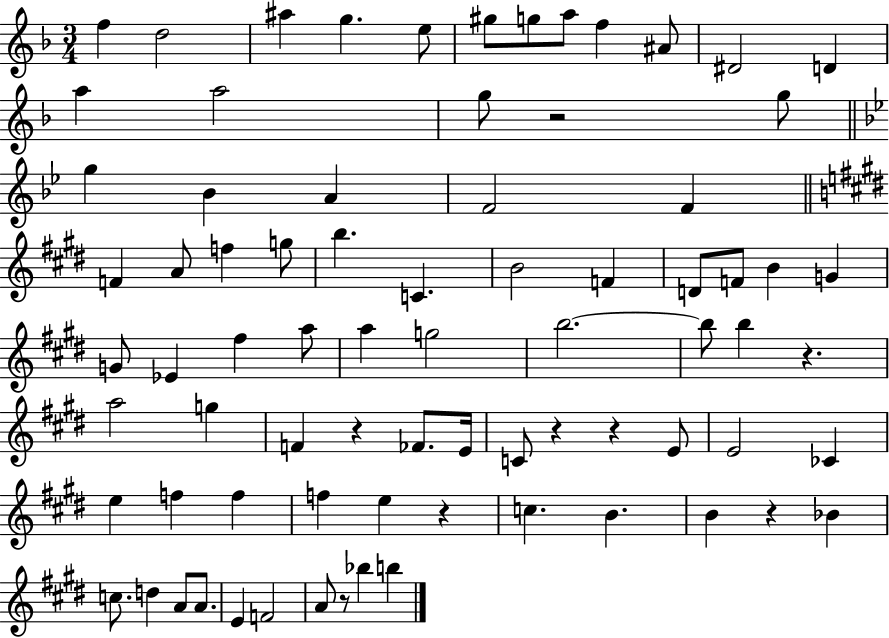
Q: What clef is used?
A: treble